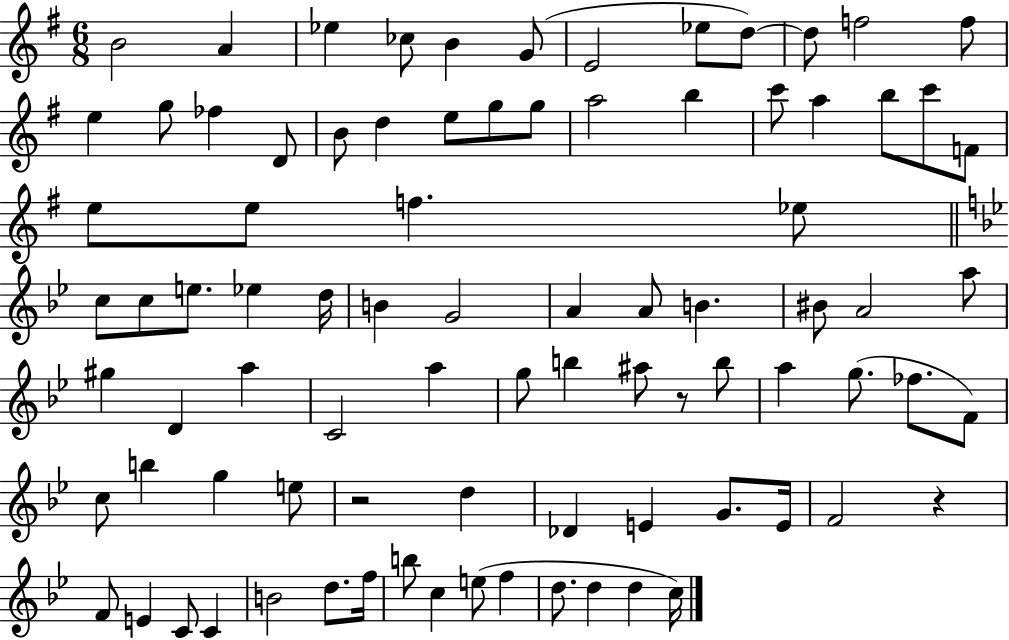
B4/h A4/q Eb5/q Cb5/e B4/q G4/e E4/h Eb5/e D5/e D5/e F5/h F5/e E5/q G5/e Fb5/q D4/e B4/e D5/q E5/e G5/e G5/e A5/h B5/q C6/e A5/q B5/e C6/e F4/e E5/e E5/e F5/q. Eb5/e C5/e C5/e E5/e. Eb5/q D5/s B4/q G4/h A4/q A4/e B4/q. B#4/e A4/h A5/e G#5/q D4/q A5/q C4/h A5/q G5/e B5/q A#5/e R/e B5/e A5/q G5/e. Fb5/e. F4/e C5/e B5/q G5/q E5/e R/h D5/q Db4/q E4/q G4/e. E4/s F4/h R/q F4/e E4/q C4/e C4/q B4/h D5/e. F5/s B5/e C5/q E5/e F5/q D5/e. D5/q D5/q C5/s